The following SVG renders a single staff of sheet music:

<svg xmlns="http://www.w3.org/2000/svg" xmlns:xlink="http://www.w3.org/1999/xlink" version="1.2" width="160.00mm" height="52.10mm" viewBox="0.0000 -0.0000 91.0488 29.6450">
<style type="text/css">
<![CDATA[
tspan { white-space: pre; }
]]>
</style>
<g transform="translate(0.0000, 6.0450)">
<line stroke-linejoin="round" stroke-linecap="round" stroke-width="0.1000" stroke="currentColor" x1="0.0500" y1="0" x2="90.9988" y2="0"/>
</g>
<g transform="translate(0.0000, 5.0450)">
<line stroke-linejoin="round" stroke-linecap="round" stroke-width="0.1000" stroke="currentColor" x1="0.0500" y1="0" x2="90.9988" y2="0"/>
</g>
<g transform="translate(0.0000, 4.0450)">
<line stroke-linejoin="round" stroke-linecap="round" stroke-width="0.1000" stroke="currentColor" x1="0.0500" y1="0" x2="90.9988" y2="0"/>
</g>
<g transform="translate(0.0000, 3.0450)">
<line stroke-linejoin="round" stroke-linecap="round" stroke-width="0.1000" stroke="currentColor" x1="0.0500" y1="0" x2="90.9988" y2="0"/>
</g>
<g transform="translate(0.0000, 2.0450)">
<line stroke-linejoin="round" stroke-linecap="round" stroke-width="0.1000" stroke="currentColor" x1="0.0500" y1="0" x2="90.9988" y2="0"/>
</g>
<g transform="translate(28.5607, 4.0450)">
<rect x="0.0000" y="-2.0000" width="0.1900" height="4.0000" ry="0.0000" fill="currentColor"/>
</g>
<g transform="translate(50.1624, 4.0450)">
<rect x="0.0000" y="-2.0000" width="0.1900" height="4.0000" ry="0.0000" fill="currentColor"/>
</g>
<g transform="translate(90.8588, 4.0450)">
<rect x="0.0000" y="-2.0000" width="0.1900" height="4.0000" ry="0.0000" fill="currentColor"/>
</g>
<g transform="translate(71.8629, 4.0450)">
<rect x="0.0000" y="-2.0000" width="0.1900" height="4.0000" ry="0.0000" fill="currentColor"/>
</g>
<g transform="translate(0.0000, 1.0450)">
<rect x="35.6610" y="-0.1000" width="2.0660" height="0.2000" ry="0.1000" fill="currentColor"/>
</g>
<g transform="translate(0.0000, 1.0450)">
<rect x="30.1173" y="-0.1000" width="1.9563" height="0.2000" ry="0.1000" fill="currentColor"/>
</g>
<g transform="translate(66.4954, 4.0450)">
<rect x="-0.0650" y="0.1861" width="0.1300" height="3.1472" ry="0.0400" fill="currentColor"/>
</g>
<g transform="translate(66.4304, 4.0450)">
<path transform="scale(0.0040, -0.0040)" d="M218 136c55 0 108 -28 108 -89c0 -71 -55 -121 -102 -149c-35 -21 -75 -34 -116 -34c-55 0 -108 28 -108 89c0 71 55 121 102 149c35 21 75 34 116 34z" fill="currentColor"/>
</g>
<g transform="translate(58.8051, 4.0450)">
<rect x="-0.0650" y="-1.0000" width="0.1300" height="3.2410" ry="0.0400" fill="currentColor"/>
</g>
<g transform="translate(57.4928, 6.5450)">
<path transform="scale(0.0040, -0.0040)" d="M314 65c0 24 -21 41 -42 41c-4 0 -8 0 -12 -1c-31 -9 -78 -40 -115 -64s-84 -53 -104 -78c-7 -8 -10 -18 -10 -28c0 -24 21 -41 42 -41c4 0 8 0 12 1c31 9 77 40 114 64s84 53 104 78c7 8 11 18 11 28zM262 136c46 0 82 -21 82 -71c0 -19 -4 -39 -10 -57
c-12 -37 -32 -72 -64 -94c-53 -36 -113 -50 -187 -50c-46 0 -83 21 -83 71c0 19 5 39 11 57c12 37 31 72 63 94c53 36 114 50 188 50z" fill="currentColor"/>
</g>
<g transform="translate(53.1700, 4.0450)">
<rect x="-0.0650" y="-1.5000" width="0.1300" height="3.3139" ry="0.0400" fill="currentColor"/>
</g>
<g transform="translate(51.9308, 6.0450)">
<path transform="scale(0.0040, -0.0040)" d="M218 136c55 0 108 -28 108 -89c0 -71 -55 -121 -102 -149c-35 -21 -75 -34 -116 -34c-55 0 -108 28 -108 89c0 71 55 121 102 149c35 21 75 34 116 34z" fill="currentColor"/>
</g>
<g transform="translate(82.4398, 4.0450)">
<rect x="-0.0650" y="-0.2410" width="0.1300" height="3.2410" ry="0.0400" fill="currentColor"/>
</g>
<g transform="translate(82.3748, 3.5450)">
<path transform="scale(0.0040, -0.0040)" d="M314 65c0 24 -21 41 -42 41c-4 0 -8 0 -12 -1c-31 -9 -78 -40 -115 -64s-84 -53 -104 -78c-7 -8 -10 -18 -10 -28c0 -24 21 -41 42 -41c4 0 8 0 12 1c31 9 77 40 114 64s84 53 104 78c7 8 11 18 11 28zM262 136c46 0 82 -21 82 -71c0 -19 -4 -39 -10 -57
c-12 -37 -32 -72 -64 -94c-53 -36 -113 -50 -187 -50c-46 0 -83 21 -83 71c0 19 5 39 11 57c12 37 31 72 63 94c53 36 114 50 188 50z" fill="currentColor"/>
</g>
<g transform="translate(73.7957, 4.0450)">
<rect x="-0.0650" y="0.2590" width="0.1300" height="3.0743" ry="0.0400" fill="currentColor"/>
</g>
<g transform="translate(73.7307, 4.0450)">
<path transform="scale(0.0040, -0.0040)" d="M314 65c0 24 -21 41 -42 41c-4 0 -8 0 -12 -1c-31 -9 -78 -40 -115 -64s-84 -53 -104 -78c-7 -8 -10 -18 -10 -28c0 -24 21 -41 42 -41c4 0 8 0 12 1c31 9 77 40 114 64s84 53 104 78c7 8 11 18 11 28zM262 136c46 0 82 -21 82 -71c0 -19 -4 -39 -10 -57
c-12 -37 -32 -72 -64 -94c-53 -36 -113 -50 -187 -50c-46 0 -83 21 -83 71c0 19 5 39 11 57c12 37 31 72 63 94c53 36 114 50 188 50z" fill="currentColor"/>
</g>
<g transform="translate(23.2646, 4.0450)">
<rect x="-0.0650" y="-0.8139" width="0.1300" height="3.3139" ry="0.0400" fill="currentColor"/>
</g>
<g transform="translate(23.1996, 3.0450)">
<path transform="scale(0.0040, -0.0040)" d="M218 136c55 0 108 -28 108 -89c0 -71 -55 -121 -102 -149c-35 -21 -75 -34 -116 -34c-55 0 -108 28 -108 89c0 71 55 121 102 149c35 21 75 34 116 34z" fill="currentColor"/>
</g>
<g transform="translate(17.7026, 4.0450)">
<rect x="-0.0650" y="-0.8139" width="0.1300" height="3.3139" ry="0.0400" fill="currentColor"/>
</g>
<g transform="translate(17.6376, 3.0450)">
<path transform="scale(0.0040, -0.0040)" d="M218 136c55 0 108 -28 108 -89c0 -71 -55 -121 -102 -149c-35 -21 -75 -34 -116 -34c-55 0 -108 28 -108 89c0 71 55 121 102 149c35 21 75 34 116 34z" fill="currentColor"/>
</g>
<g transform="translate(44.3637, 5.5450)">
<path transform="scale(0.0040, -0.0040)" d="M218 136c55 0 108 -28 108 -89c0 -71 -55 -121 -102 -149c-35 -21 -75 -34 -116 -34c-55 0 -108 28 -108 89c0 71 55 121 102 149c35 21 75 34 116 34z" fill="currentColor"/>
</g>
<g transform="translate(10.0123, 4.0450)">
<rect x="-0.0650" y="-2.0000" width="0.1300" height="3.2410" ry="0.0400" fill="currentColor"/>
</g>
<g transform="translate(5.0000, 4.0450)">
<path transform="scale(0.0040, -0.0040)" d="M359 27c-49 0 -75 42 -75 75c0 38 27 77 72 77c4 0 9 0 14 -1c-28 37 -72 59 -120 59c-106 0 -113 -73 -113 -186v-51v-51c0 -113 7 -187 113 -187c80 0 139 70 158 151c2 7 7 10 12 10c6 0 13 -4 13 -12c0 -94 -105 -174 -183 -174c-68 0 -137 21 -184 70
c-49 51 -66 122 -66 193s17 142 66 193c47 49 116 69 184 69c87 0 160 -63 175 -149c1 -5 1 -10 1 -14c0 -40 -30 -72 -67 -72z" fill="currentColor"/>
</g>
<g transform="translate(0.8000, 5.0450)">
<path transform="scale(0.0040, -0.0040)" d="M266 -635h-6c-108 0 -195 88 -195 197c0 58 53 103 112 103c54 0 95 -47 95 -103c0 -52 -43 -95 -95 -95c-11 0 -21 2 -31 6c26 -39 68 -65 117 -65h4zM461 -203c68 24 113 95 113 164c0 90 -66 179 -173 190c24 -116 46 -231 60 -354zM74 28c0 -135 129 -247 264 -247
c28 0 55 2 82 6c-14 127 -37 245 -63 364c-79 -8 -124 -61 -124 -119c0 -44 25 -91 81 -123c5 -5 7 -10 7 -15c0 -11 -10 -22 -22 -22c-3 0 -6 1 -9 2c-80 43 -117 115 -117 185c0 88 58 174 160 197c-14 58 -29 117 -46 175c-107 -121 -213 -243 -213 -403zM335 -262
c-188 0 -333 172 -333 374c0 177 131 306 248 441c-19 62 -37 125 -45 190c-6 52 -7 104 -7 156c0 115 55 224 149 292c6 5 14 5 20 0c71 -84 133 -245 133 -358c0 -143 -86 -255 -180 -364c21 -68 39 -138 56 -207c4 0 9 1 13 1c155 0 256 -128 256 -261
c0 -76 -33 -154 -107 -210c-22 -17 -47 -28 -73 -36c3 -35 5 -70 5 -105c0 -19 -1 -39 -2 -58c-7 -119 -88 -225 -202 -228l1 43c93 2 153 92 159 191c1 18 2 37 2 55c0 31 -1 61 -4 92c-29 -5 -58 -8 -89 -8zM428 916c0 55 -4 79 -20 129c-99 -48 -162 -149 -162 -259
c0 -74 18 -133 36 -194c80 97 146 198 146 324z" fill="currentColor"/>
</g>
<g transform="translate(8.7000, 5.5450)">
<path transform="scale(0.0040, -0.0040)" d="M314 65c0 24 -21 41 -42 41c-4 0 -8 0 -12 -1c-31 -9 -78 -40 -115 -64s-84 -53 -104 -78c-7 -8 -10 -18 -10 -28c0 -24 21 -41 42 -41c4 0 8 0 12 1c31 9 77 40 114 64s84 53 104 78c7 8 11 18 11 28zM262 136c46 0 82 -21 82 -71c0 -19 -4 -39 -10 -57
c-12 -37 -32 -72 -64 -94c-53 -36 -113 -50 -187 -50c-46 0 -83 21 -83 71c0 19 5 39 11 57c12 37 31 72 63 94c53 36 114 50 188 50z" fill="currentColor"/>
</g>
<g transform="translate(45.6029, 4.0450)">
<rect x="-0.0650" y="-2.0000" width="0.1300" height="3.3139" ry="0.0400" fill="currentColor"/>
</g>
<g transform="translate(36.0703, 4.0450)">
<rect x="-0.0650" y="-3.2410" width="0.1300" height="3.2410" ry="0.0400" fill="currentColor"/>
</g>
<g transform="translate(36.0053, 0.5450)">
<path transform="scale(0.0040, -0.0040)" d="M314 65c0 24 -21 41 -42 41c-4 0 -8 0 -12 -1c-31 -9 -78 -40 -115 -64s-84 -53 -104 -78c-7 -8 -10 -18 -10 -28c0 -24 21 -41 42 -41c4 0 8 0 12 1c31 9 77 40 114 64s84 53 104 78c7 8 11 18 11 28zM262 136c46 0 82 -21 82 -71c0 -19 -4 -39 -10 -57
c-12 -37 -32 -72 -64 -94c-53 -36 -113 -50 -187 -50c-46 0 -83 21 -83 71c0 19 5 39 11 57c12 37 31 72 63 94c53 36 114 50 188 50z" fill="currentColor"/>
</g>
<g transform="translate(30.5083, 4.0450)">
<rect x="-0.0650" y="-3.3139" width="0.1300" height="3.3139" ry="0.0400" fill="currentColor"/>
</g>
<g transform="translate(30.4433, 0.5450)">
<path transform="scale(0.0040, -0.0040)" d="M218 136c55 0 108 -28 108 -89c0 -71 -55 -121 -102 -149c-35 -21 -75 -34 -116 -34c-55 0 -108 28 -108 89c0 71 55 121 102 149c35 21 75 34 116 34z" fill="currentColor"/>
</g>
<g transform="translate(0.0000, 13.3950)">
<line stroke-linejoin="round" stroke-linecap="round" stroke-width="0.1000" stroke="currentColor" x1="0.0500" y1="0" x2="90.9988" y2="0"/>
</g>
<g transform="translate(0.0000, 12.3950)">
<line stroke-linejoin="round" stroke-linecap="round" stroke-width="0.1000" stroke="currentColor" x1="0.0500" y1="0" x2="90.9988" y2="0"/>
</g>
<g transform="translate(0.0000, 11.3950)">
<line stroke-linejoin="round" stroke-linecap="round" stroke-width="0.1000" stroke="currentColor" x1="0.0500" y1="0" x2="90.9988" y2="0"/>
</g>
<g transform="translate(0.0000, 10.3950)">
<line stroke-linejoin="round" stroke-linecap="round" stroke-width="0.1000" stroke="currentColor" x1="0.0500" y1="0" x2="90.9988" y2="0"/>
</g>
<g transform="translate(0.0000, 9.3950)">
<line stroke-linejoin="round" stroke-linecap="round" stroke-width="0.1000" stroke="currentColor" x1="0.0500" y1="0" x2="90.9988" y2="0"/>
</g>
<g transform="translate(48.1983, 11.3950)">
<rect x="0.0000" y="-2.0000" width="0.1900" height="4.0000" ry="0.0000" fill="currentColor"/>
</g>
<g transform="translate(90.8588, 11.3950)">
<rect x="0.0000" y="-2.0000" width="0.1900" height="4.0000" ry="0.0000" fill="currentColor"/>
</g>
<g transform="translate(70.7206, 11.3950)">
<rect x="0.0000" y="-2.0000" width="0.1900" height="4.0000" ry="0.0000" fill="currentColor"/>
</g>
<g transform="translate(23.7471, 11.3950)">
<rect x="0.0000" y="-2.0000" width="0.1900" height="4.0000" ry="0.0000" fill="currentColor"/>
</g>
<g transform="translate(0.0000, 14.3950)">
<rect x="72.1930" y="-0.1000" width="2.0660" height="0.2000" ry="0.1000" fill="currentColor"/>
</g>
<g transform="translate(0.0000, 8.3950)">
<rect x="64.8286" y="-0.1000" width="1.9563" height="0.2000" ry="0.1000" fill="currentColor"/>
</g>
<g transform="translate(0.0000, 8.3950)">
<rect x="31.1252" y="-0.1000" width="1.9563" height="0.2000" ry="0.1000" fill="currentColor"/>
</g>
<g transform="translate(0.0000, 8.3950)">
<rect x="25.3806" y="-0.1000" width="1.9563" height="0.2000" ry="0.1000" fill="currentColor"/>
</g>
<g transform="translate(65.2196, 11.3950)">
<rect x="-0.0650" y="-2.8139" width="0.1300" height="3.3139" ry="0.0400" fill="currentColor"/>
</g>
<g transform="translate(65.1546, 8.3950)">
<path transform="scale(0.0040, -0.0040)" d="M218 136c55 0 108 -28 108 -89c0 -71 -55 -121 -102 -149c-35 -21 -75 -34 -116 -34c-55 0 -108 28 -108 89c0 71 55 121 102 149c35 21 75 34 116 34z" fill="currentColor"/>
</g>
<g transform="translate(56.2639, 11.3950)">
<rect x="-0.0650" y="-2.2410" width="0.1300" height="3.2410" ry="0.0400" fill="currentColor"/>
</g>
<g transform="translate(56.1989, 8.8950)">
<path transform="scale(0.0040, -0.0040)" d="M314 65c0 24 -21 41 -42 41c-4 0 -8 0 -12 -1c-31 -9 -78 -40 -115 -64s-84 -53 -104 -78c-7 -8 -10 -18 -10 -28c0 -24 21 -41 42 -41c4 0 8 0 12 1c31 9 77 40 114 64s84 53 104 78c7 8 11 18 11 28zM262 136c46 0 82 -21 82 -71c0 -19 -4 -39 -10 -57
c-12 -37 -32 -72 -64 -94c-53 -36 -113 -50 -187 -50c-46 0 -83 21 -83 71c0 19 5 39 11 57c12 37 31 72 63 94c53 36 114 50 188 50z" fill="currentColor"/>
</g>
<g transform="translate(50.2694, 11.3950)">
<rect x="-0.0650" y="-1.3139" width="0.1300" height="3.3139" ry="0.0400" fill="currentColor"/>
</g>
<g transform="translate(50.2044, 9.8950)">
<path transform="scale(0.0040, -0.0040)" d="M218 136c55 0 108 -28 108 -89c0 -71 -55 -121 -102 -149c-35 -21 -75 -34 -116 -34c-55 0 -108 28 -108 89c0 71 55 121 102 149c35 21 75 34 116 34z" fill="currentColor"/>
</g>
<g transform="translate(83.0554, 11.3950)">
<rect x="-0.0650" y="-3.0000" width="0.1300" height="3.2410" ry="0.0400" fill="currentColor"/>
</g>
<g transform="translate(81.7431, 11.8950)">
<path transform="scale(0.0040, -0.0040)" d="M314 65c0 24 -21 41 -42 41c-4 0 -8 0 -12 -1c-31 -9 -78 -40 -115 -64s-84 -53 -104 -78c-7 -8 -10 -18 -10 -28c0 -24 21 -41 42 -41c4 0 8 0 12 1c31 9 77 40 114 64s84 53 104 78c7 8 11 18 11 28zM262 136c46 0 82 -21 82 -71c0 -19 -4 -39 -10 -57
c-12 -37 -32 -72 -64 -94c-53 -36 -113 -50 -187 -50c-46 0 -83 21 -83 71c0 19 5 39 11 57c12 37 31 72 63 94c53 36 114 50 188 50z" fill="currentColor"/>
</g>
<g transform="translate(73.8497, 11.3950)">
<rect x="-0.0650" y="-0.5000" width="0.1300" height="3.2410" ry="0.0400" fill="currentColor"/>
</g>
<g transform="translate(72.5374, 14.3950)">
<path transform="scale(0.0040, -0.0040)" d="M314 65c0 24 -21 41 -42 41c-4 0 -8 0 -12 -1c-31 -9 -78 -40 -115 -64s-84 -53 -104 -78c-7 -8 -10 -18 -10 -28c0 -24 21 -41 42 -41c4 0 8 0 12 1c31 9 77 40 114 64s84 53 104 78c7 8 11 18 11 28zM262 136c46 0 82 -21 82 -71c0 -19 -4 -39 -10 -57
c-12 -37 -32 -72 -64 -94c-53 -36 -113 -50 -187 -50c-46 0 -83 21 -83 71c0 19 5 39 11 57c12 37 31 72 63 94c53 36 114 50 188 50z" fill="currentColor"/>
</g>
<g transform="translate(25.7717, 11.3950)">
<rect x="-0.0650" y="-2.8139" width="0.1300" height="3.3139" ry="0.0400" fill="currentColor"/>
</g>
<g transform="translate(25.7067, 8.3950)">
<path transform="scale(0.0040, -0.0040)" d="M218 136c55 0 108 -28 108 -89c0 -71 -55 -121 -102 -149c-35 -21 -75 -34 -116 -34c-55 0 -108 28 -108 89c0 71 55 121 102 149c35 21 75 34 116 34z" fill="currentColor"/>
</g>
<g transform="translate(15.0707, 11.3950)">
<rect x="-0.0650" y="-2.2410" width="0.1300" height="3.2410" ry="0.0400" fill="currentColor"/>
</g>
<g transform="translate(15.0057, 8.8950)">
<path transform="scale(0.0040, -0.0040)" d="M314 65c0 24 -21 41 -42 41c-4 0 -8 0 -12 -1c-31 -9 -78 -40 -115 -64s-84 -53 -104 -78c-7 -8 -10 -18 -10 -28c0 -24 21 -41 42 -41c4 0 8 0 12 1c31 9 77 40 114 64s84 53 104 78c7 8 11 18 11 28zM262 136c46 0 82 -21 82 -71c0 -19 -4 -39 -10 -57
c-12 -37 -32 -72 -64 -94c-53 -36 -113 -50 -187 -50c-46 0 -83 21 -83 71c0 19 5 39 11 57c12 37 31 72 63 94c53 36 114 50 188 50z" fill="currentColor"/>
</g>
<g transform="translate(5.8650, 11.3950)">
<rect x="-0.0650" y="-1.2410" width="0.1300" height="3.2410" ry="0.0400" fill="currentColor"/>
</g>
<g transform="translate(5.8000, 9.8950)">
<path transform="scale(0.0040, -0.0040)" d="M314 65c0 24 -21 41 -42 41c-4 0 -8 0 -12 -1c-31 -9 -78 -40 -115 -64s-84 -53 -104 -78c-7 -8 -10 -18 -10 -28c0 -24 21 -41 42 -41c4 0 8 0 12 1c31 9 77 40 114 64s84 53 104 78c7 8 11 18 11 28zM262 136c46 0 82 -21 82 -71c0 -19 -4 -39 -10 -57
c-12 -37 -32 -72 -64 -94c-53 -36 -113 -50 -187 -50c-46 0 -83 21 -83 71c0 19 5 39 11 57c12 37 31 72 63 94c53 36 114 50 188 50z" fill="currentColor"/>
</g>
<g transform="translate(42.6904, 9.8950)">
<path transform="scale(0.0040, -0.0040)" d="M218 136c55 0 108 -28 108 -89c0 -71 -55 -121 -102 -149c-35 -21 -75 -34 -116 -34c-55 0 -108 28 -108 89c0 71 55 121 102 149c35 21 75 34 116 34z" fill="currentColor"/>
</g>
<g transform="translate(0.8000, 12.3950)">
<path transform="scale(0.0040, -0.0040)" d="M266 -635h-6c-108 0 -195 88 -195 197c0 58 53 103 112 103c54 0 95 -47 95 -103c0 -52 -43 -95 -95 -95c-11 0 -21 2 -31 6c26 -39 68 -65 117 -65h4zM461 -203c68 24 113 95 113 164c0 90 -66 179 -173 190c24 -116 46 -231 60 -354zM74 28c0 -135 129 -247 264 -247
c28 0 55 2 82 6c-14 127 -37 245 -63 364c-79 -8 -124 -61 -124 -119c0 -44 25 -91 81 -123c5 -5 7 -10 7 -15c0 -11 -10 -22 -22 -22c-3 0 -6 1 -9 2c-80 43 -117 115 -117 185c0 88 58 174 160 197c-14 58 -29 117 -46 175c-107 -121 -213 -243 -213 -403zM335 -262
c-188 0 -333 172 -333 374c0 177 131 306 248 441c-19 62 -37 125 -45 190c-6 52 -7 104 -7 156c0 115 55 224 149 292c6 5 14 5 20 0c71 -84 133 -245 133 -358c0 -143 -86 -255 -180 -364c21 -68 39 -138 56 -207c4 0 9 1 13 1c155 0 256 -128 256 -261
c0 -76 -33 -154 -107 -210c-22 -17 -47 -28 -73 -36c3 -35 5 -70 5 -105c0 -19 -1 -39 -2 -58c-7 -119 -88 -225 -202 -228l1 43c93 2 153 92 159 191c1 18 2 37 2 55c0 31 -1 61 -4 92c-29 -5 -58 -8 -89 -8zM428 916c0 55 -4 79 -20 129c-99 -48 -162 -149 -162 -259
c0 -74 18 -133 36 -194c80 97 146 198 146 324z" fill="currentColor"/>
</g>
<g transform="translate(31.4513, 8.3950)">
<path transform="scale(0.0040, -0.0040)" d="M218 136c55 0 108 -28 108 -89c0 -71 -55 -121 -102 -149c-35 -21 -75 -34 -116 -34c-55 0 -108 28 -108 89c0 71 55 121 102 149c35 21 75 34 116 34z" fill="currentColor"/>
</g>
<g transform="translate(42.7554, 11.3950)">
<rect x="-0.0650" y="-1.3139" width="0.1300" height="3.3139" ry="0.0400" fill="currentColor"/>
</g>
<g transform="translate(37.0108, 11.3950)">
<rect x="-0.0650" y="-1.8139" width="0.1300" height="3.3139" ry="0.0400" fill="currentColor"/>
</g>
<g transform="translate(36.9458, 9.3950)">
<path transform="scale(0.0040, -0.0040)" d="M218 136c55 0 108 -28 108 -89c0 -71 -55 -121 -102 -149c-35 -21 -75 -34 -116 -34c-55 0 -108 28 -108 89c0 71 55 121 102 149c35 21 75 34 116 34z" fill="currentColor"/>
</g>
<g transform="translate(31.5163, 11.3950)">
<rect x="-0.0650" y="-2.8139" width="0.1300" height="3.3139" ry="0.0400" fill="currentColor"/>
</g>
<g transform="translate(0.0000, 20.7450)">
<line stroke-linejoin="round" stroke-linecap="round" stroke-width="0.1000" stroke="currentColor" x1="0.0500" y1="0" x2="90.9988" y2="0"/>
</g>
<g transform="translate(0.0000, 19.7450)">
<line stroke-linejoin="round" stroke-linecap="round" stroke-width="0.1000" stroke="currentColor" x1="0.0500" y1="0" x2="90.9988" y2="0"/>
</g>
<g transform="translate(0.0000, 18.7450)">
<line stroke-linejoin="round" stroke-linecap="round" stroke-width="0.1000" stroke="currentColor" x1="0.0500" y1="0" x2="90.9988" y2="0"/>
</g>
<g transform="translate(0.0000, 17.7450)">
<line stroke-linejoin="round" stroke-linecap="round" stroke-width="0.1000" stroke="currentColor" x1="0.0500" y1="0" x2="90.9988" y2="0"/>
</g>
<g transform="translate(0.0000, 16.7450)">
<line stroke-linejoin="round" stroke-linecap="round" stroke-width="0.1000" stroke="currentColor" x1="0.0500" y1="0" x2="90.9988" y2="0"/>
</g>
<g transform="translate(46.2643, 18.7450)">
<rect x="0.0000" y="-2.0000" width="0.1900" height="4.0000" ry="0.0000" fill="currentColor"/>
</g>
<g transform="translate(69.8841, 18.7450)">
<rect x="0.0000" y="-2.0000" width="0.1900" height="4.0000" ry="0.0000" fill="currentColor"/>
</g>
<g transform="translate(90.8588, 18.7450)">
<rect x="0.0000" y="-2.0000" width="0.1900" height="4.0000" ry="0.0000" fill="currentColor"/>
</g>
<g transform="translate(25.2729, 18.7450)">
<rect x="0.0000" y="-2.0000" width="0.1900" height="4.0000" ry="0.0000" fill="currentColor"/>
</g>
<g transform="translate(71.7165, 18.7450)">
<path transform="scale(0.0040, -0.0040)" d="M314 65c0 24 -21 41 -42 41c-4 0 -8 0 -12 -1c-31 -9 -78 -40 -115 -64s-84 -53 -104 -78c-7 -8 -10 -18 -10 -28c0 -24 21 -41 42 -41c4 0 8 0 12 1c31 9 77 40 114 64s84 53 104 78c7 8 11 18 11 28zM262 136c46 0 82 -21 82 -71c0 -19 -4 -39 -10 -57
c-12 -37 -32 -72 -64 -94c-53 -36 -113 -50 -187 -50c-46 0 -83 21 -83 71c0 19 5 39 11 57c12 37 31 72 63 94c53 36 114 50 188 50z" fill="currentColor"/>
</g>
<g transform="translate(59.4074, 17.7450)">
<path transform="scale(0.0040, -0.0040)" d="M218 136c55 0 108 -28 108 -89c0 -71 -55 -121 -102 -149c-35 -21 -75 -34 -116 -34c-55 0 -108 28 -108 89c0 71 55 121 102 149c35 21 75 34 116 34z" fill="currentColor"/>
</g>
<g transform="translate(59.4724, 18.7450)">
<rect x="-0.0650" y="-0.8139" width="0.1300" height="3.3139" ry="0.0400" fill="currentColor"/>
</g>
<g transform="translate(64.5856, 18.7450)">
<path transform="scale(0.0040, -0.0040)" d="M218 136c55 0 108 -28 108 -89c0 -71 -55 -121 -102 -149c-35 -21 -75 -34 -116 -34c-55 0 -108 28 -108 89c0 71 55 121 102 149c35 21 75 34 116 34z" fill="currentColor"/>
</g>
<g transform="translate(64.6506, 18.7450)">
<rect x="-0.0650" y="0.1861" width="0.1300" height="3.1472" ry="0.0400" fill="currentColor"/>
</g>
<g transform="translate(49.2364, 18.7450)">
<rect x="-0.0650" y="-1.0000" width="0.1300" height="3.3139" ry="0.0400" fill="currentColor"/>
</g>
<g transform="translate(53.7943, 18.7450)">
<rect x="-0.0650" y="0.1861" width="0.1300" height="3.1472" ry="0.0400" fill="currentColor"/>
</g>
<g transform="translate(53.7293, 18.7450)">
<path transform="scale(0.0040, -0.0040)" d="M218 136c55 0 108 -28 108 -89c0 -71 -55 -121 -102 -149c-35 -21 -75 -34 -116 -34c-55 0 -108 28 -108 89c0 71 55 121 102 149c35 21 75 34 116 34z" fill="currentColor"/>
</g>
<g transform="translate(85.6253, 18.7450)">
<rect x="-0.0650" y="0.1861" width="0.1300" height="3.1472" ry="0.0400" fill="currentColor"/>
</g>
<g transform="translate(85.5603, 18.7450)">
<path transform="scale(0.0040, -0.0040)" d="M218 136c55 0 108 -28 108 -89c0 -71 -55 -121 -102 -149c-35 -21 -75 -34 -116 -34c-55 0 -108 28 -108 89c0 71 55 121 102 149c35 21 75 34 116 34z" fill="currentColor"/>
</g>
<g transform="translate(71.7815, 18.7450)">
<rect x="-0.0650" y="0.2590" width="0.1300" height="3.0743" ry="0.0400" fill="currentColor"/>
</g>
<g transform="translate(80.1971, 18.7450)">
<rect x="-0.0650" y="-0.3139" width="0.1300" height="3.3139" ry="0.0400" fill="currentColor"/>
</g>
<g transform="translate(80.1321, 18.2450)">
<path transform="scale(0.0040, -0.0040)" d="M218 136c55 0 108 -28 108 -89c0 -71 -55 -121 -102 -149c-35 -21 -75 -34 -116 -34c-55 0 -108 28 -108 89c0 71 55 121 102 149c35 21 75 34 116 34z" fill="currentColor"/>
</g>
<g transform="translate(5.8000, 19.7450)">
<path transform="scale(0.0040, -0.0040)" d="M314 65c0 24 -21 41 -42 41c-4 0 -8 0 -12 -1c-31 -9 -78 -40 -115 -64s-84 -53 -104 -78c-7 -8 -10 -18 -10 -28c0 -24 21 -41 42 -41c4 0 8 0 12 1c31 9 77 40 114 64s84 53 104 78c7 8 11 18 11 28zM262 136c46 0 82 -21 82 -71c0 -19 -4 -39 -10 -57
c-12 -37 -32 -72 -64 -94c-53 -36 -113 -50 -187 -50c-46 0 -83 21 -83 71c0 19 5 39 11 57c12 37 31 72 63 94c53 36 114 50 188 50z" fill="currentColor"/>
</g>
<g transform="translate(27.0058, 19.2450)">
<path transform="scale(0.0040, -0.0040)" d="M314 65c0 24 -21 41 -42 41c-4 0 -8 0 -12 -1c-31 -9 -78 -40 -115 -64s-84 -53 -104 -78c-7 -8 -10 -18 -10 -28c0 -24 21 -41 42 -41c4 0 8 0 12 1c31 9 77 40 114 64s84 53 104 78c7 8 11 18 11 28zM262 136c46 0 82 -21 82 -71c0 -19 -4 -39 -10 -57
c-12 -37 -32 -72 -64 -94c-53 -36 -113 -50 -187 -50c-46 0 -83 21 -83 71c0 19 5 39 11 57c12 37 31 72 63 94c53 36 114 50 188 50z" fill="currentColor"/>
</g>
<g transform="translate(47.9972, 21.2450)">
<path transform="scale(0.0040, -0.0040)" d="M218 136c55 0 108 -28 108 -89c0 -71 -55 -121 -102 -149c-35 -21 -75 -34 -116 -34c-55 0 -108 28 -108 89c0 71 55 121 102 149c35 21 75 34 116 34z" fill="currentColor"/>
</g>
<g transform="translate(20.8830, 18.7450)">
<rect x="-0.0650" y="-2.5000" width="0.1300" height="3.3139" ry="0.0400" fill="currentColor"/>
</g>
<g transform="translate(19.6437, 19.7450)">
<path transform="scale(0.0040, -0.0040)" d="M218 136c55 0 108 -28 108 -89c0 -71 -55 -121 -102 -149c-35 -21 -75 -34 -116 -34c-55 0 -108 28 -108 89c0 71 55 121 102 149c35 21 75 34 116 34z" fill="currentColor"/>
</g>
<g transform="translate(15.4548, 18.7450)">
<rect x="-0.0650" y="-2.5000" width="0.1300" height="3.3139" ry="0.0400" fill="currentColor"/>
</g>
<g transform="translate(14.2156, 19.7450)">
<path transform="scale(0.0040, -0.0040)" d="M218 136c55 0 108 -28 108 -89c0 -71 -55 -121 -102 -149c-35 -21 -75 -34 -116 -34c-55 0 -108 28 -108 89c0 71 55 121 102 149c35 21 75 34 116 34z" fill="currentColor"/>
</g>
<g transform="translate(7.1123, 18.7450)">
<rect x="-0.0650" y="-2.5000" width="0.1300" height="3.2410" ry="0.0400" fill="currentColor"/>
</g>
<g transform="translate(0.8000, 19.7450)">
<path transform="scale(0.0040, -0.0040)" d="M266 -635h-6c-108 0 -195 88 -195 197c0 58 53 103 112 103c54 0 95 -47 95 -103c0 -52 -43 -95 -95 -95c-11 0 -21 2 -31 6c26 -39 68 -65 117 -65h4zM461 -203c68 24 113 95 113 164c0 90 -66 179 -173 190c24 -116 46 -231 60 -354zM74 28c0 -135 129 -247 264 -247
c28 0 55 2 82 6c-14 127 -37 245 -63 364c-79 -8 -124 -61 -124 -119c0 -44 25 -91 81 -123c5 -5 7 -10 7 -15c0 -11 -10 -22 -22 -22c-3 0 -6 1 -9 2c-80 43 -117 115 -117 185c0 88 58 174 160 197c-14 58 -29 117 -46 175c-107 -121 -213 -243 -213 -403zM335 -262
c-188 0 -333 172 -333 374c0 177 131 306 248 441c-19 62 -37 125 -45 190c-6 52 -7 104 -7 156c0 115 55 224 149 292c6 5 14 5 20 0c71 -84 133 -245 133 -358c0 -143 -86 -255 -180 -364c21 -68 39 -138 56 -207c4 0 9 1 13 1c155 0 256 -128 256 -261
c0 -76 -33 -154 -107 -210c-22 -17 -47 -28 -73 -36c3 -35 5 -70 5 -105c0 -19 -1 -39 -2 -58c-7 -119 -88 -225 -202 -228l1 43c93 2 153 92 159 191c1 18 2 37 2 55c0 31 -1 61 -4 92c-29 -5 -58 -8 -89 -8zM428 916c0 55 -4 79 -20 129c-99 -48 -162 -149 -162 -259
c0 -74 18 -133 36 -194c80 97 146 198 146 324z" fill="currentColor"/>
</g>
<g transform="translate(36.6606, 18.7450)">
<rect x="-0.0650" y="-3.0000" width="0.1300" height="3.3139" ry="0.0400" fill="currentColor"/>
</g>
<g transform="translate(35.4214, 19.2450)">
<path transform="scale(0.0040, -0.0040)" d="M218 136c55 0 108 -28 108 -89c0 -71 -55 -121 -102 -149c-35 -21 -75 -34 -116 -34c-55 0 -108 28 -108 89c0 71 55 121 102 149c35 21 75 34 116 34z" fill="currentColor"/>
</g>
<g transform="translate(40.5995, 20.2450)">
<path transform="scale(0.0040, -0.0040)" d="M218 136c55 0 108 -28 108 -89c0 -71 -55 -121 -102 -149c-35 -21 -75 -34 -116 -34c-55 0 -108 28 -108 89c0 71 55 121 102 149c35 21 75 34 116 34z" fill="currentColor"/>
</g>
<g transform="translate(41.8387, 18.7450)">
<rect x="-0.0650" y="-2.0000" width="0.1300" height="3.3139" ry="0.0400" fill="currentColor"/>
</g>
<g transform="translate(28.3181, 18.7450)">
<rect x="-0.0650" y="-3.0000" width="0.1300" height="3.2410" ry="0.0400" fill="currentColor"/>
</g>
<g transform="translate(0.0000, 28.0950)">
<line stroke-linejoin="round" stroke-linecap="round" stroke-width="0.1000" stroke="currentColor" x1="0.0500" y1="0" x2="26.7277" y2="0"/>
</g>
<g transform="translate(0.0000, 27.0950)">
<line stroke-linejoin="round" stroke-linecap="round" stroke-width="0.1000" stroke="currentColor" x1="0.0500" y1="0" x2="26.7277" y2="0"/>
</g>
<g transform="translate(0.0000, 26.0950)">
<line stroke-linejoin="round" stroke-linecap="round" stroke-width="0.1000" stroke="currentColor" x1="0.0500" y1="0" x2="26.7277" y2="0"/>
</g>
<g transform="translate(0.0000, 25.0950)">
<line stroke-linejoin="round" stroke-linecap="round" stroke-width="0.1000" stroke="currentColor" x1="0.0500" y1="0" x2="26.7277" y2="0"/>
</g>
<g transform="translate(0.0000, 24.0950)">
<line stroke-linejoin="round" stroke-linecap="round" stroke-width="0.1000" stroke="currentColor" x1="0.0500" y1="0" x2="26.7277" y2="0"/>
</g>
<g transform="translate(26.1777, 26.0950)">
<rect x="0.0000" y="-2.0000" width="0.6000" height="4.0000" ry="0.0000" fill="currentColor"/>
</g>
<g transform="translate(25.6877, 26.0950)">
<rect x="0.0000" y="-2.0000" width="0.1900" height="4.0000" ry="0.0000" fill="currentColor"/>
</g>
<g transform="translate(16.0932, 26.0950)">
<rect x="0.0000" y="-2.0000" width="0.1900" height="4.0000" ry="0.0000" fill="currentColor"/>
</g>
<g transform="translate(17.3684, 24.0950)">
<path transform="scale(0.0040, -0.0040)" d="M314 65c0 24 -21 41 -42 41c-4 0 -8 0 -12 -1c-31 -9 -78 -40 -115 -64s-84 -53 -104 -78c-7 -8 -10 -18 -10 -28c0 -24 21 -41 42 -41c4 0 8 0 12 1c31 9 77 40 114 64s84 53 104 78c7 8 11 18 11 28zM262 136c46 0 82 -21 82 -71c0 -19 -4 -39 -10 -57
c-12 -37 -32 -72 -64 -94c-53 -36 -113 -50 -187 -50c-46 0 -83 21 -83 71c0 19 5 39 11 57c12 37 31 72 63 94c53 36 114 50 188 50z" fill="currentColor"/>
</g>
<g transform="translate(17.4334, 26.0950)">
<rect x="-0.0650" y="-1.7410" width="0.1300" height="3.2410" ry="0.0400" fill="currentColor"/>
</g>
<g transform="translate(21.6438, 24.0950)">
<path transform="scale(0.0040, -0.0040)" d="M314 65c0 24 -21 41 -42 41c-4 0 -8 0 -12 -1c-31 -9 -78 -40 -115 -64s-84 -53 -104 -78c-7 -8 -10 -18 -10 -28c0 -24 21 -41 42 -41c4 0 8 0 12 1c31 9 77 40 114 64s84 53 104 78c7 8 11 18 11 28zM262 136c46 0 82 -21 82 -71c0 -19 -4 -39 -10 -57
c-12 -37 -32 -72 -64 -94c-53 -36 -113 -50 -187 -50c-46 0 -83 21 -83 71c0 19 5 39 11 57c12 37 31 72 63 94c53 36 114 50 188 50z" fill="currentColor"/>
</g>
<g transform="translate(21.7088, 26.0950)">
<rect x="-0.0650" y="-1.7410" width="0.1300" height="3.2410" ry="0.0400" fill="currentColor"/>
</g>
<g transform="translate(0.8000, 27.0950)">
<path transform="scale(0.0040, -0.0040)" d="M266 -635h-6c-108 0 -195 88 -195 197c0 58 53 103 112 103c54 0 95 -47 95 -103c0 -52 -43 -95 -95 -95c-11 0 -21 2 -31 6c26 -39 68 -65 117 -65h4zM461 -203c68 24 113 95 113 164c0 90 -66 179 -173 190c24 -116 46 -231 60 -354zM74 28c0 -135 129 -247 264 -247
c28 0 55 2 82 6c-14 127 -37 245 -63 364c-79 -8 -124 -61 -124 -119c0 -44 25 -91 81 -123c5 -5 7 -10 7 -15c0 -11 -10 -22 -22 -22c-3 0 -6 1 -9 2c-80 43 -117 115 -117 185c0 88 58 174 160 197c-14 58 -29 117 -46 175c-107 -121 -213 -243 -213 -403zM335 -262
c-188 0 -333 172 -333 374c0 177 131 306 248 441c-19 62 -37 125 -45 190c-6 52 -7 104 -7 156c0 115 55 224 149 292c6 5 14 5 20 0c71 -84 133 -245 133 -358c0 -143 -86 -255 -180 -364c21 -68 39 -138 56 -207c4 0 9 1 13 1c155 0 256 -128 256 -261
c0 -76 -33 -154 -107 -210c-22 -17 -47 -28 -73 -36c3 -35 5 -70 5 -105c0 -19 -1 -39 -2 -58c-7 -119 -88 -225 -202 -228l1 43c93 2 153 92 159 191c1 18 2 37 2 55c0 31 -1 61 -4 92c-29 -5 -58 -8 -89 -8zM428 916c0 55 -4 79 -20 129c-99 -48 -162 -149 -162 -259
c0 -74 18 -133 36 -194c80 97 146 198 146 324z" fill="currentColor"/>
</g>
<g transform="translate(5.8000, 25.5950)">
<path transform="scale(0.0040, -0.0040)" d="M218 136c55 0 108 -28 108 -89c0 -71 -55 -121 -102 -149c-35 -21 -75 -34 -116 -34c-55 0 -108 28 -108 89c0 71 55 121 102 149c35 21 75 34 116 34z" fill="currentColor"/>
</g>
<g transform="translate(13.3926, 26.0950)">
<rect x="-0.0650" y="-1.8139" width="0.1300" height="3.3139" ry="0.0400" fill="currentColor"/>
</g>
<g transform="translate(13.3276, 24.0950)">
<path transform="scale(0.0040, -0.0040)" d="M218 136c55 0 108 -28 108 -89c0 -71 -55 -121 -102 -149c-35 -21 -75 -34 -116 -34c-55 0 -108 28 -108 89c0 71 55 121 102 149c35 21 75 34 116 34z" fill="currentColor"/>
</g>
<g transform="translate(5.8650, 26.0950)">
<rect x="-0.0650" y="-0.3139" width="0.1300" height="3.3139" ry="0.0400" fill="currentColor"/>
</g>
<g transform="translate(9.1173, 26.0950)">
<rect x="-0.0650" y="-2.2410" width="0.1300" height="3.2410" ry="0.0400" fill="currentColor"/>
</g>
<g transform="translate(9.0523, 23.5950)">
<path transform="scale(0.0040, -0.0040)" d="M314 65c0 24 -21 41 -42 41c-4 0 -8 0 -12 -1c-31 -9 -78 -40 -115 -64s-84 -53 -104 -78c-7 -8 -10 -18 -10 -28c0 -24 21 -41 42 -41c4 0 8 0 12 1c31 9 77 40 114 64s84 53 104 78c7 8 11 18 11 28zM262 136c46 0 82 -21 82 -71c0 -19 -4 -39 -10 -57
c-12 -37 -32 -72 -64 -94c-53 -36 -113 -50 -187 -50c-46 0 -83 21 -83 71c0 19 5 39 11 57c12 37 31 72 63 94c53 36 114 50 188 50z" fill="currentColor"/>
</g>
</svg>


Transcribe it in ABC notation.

X:1
T:
M:C
L:1/8
K:C
F4 d2 d2 | b2 b4 F2 | E2 D4 B2 | B4 c4 |
e4 g4 | a2 a2 f2 e2 | e2 g4 a2 | C4 A4 |
G4 G2 G2 | A4 A2 F2 | D2 B2 d2 B2 | B4 c2 B2 |
c2 g4 f2 | f4 f4 |]